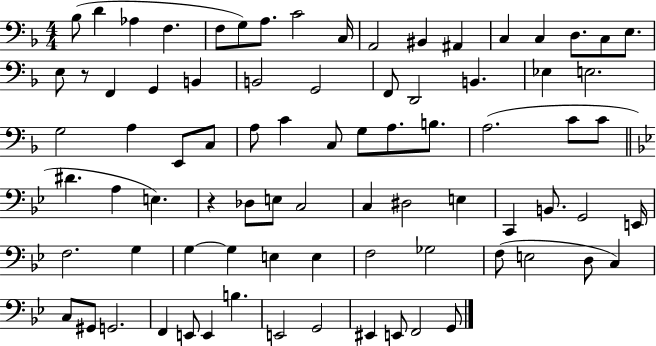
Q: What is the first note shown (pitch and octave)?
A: Bb3